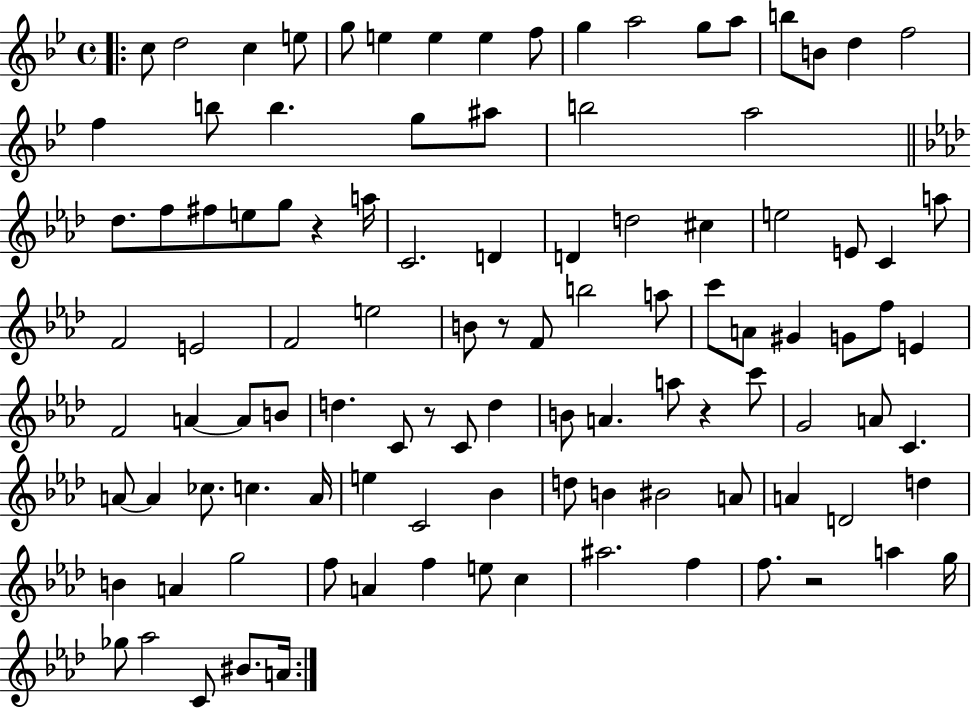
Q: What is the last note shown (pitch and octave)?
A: A4